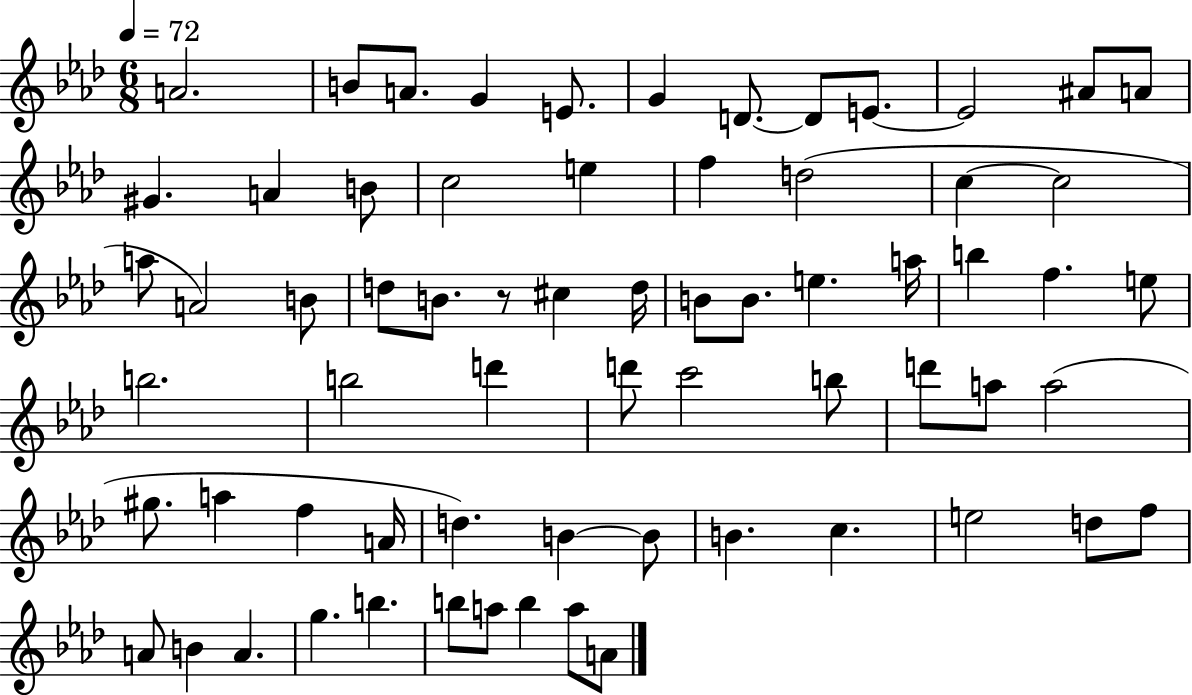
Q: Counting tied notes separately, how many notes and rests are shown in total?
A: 67